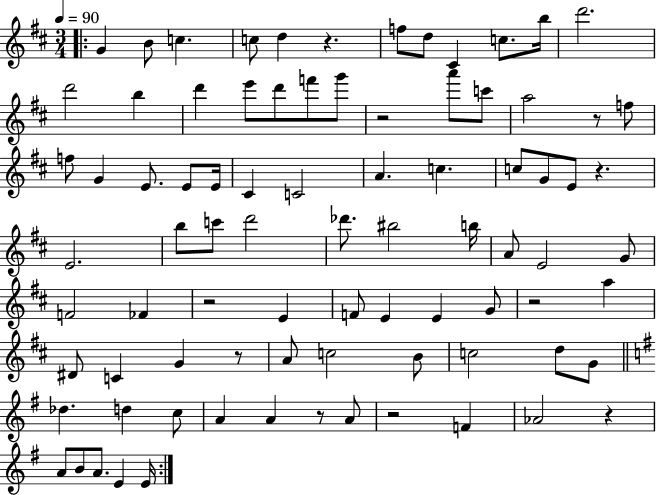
{
  \clef treble
  \numericTimeSignature
  \time 3/4
  \key d \major
  \tempo 4 = 90
  \repeat volta 2 { \bar ".|:" g'4 b'8 c''4. | c''8 d''4 r4. | f''8 d''8 cis'4 c''8. b''16 | d'''2. | \break d'''2 b''4 | d'''4 e'''8 d'''8 f'''8 g'''8 | r2 a'''8 c'''8 | a''2 r8 f''8 | \break f''8 g'4 e'8. e'8 e'16 | cis'4 c'2 | a'4. c''4. | c''8 g'8 e'8 r4. | \break e'2. | b''8 c'''8 d'''2 | des'''8. bis''2 b''16 | a'8 e'2 g'8 | \break f'2 fes'4 | r2 e'4 | f'8 e'4 e'4 g'8 | r2 a''4 | \break dis'8 c'4 g'4 r8 | a'8 c''2 b'8 | c''2 d''8 g'8 | \bar "||" \break \key e \minor des''4. d''4 c''8 | a'4 a'4 r8 a'8 | r2 f'4 | aes'2 r4 | \break a'8 b'8 a'8. e'4 e'16 | }
}